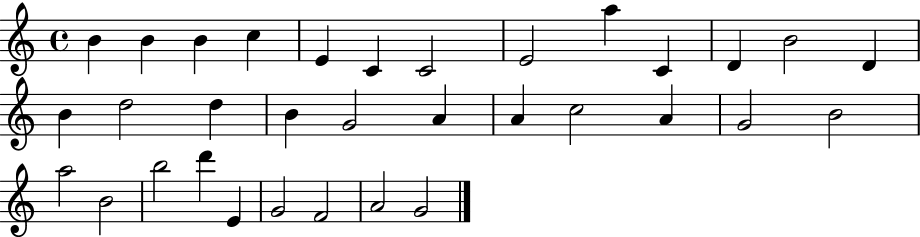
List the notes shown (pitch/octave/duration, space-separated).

B4/q B4/q B4/q C5/q E4/q C4/q C4/h E4/h A5/q C4/q D4/q B4/h D4/q B4/q D5/h D5/q B4/q G4/h A4/q A4/q C5/h A4/q G4/h B4/h A5/h B4/h B5/h D6/q E4/q G4/h F4/h A4/h G4/h